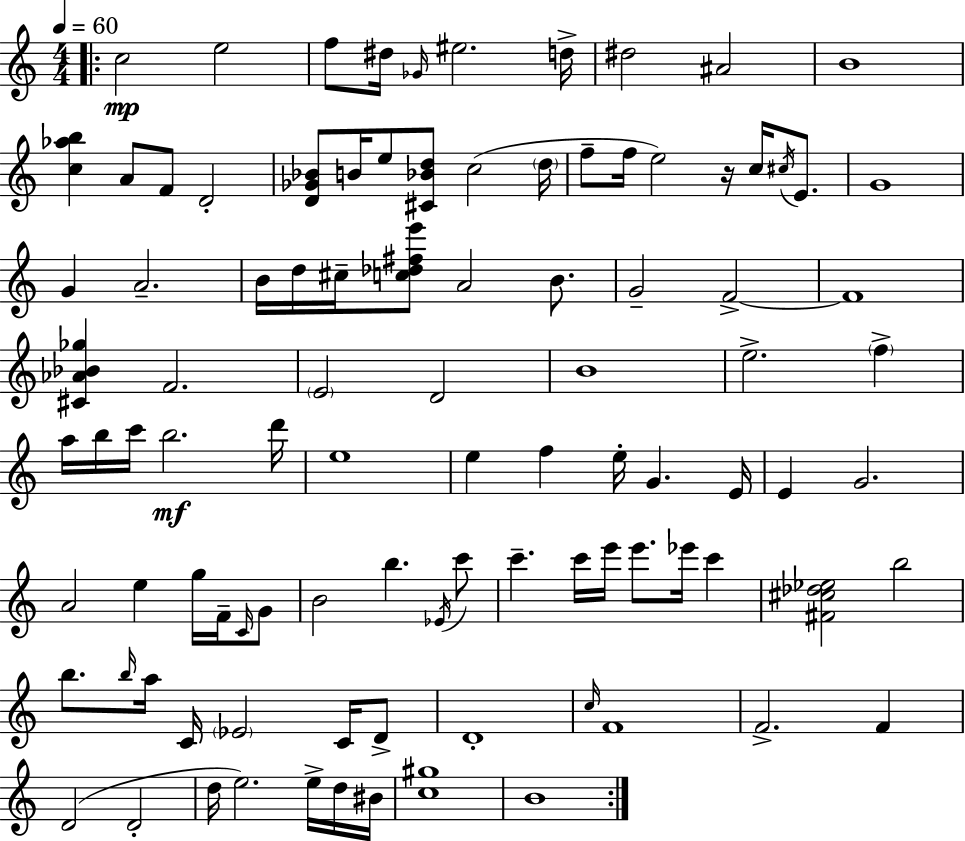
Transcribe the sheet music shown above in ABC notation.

X:1
T:
M:4/4
L:1/8
Q:1/4=60
K:C
|: !mp!c4 e4 | f ^d/2 {_G/2} ^e6 !accent!=d/2 | ^d4 ^A4 | B8 |
[c_ab]2 =A F .D4 | [D_G_B] =B/2 e [^C_Bd] (=c4 d/2 | !tenuto!f f/2 e4) z/2 c/2 {/^c/2} E3/2 | G8 |
G2 !tenuto!A6 | B/2 d/2 !tenuto!^c/2 [=c_d^fe'] A4 B3/2 | !tenuto!G4 !accent!F4- | F8 |
[^C_A_B_g]2 F6 | E4 D4 | B8 | !accent!e6 !accent!f2 |
a/2 b/2 c'/2 !mf!b6 d'/2 | e8 | e2 f2 .e/2 G3 E/2 | E2 G6 |
A4 e2 g/2 !tenuto!F/2 {C/2} G | B4 b3 {/_E/2} c' | !tenuto!c'3 c'/2 e'/2 e'3/2 _e'/2 c'2 | [^F^c_d_e]4 b4 |
b3/2 {b/2} a/2 C/2 _E4 C/2 !accent!D | .D8 | {c/2} F8 | !accent!F6 F2 |
(D4 .D4 | d/2 e6) !accent!e/2 d/2 ^B/2 | [c^g]8 | B8 :|